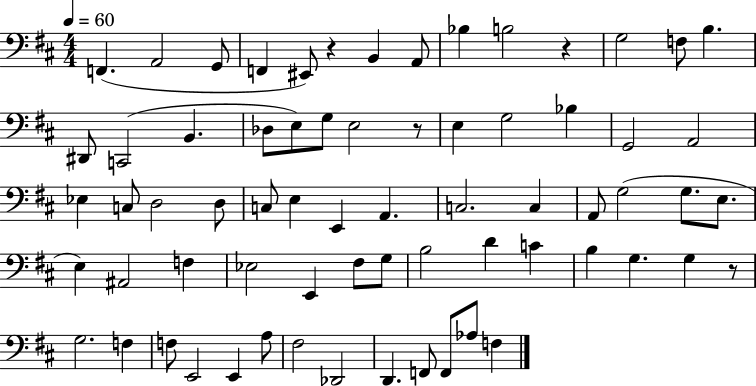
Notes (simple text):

F2/q. A2/h G2/e F2/q E#2/e R/q B2/q A2/e Bb3/q B3/h R/q G3/h F3/e B3/q. D#2/e C2/h B2/q. Db3/e E3/e G3/e E3/h R/e E3/q G3/h Bb3/q G2/h A2/h Eb3/q C3/e D3/h D3/e C3/e E3/q E2/q A2/q. C3/h. C3/q A2/e G3/h G3/e. E3/e. E3/q A#2/h F3/q Eb3/h E2/q F#3/e G3/e B3/h D4/q C4/q B3/q G3/q. G3/q R/e G3/h. F3/q F3/e E2/h E2/q A3/e F#3/h Db2/h D2/q. F2/e F2/e Ab3/e F3/q